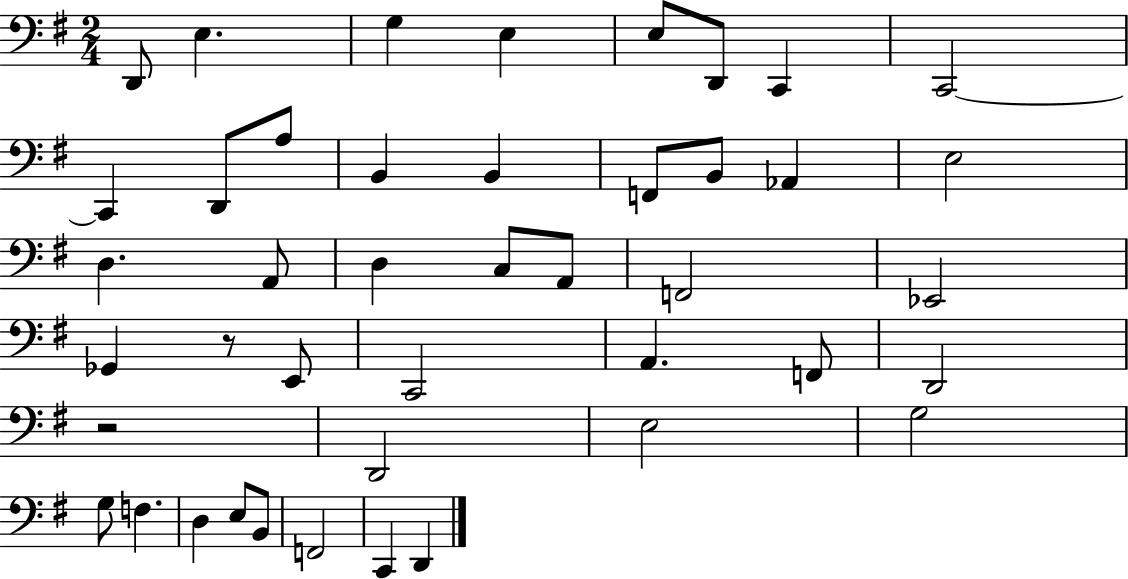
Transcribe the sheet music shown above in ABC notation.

X:1
T:
M:2/4
L:1/8
K:G clef=bass
D,, E,3 | G,2 E,2 | E, D,, C,,2 | C,,4- |
C,,2 D,, A, | B,,2 B,,2 | =F,, B,, _A,,2 | E,4 |
D,3 A,, | D,2 C, A,, | =F,,4 | _E,,4 |
_G,,2 z E,, | C,,4 | A,,3 =F,, | D,,4 |
z4 | D,,4 | E,4 | G,4 |
G, =F,3 | D,2 E, B,, | =F,,4 | C,,2 D,,2 |]